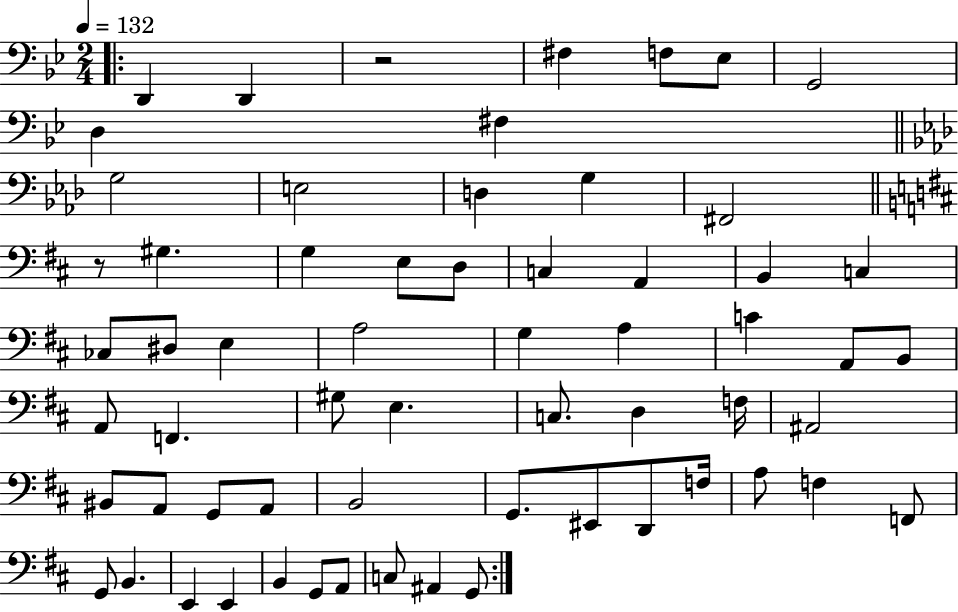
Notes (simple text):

D2/q D2/q R/h F#3/q F3/e Eb3/e G2/h D3/q F#3/q G3/h E3/h D3/q G3/q F#2/h R/e G#3/q. G3/q E3/e D3/e C3/q A2/q B2/q C3/q Cb3/e D#3/e E3/q A3/h G3/q A3/q C4/q A2/e B2/e A2/e F2/q. G#3/e E3/q. C3/e. D3/q F3/s A#2/h B#2/e A2/e G2/e A2/e B2/h G2/e. E#2/e D2/e F3/s A3/e F3/q F2/e G2/e B2/q. E2/q E2/q B2/q G2/e A2/e C3/e A#2/q G2/e